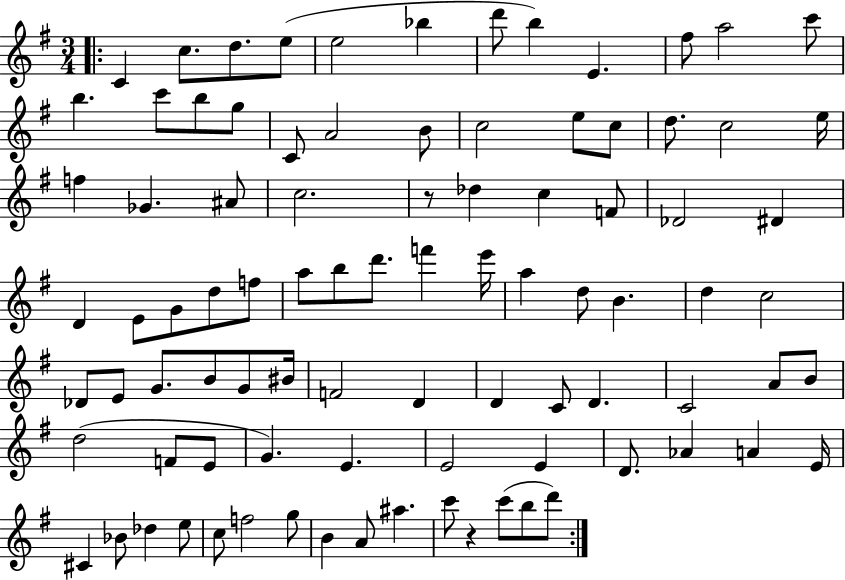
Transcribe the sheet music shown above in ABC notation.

X:1
T:
M:3/4
L:1/8
K:G
|: C2 c3/2 d3/2 (e | e4 _b2 | d' b2) E3 | f a4 c' |
b3 c' b g | C A4 B | c4 e c | d3/2 c4 e/2 |
=f2 _G3 ^A | c6 | z _d2 c2 =F | _D4 ^D2 |
D2 E G d =f | a b d'3/2 =f'2 e'/2 | a2 d B3 | d2 c4 |
_D E G3/2 B G ^B/2 | =F4 D2 | D2 C D3 | C4 A B |
(d4 =F E | G3) E3 | E4 E2 | D3/2 _A2 =A2 E/2 |
^C2 _B _d2 e | c =f4 g | B2 A ^a3 | c' z2 (c' b d') :|